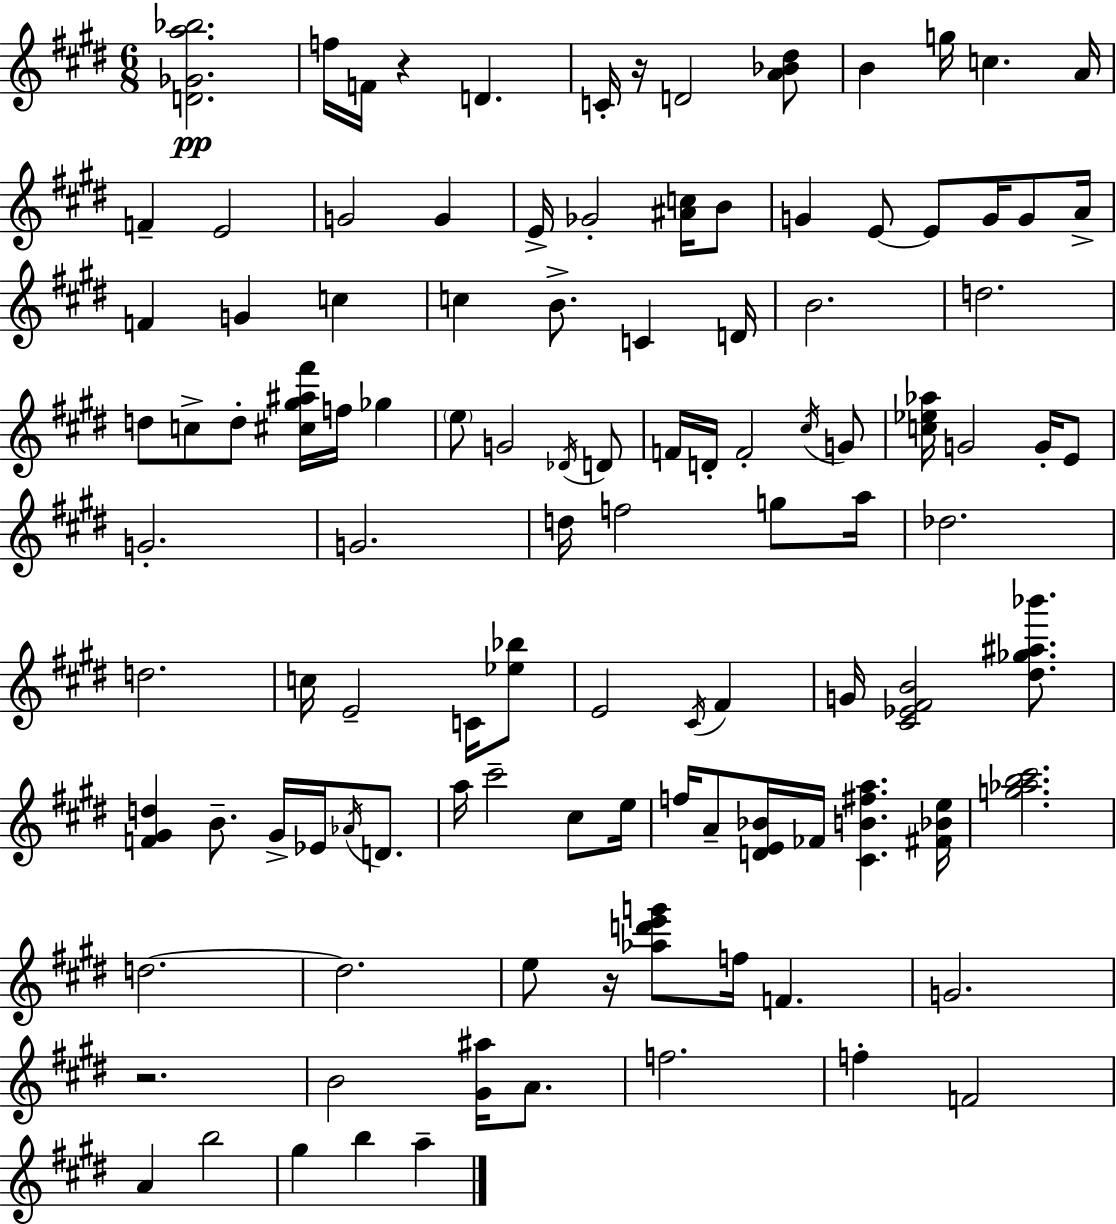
{
  \clef treble
  \numericTimeSignature
  \time 6/8
  \key e \major
  <d' ges' a'' bes''>2.\pp | f''16 f'16 r4 d'4. | c'16-. r16 d'2 <a' bes' dis''>8 | b'4 g''16 c''4. a'16 | \break f'4-- e'2 | g'2 g'4 | e'16-> ges'2-. <ais' c''>16 b'8 | g'4 e'8~ e'8 g'16 g'8 a'16-> | \break f'4 g'4 c''4 | c''4 b'8.-> c'4 d'16 | b'2. | d''2. | \break d''8 c''8-> d''8-. <cis'' gis'' ais'' fis'''>16 f''16 ges''4 | \parenthesize e''8 g'2 \acciaccatura { des'16 } d'8 | f'16 d'16-. f'2-. \acciaccatura { cis''16 } g'8 | <c'' ees'' aes''>16 g'2 g'16-. e'8 | \break g'2.-. | g'2. | d''16 f''2 g''8 a''16 | des''2. | \break d''2. | c''16 e'2-- c'16 <ees'' bes''>8 | e'2 \acciaccatura { cis'16 } fis'4 | g'16 <cis' ees' fis' b'>2 <dis'' ges'' ais'' bes'''>8. | \break <f' gis' d''>4 b'8.-- gis'16-> ees'16 \acciaccatura { aes'16 } d'8. | a''16 cis'''2-- cis''8 e''16 | f''16 a'8-- <d' e' bes'>16 fes'16 <cis' b' fis'' a''>4. <fis' bes' e''>16 | <g'' aes'' b'' cis'''>2. | \break d''2.~ | d''2. | e''8 r16 <aes'' d''' e''' g'''>8 f''16 f'4. | g'2. | \break r2. | b'2 <gis' ais''>16 a'8. | f''2. | f''4-. f'2 | \break a'4 b''2 | gis''4 b''4 a''4-- | \bar "|."
}